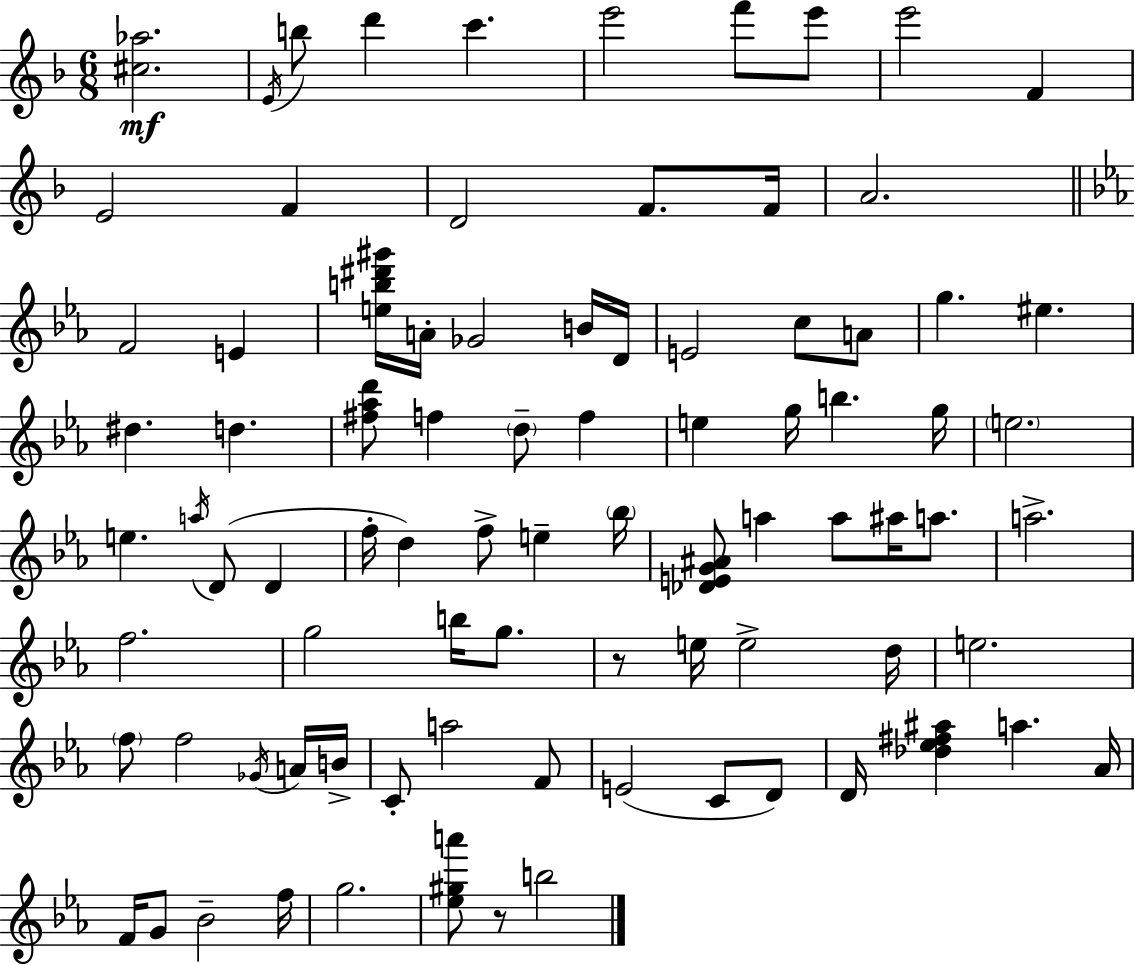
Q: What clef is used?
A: treble